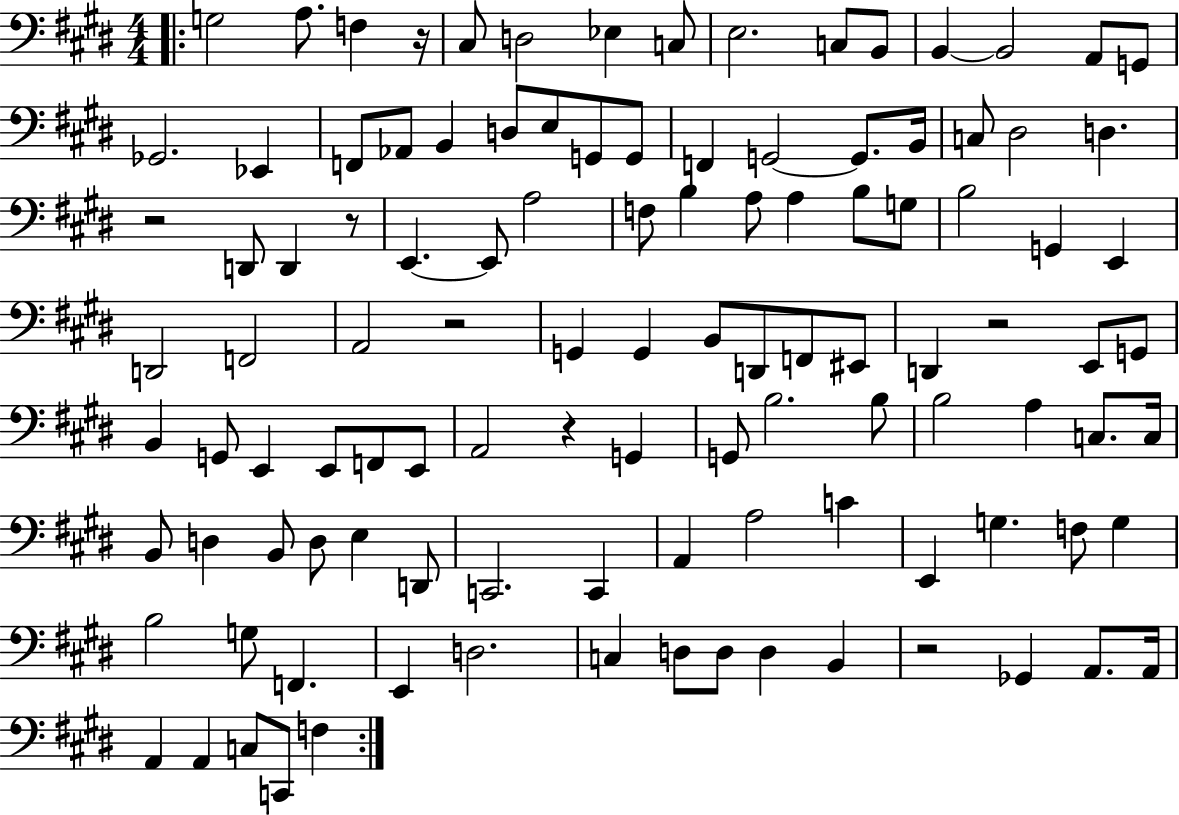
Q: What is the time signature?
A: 4/4